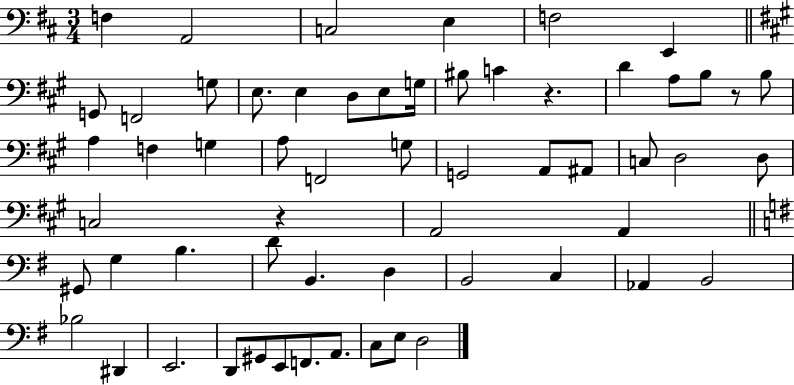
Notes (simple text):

F3/q A2/h C3/h E3/q F3/h E2/q G2/e F2/h G3/e E3/e. E3/q D3/e E3/e G3/s B#3/e C4/q R/q. D4/q A3/e B3/e R/e B3/e A3/q F3/q G3/q A3/e F2/h G3/e G2/h A2/e A#2/e C3/e D3/h D3/e C3/h R/q A2/h A2/q G#2/e G3/q B3/q. D4/e B2/q. D3/q B2/h C3/q Ab2/q B2/h Bb3/h D#2/q E2/h. D2/e G#2/e E2/e F2/e. A2/e. C3/e E3/e D3/h